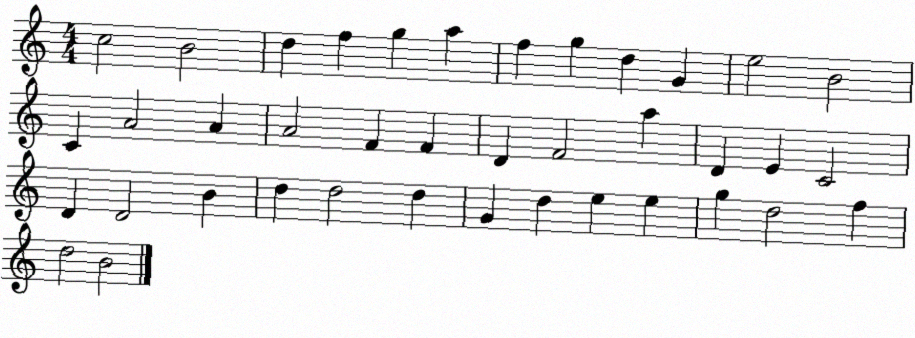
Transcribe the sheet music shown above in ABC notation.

X:1
T:
M:4/4
L:1/8
K:C
c4 B4 | d2 f2 g2 a2 | f2 g2 d2 G2 | e4 B4 |
C2 A4 A2 | A4 F2 F2 | D2 F4 a2 | D2 E2 C4 |
D2 D4 B2 | d2 d4 d2 | G2 d2 e2 e2 | g2 d4 f2 |
d4 B4 |]